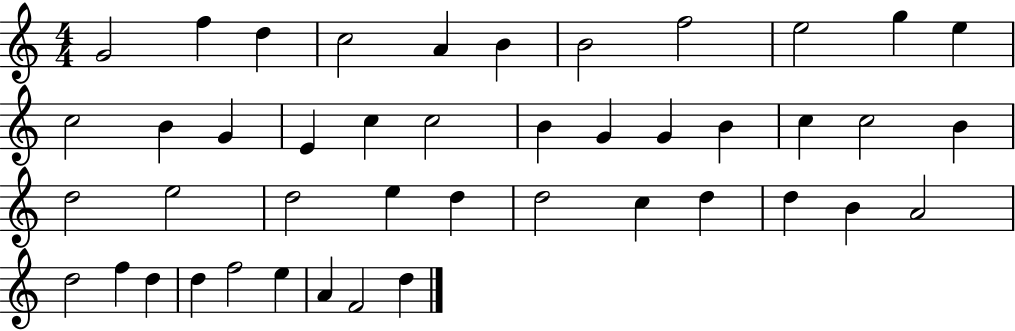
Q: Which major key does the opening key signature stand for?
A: C major